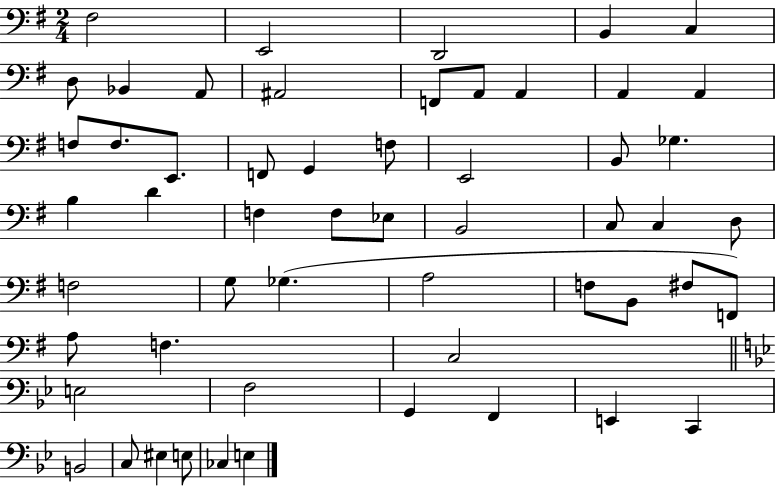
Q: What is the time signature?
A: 2/4